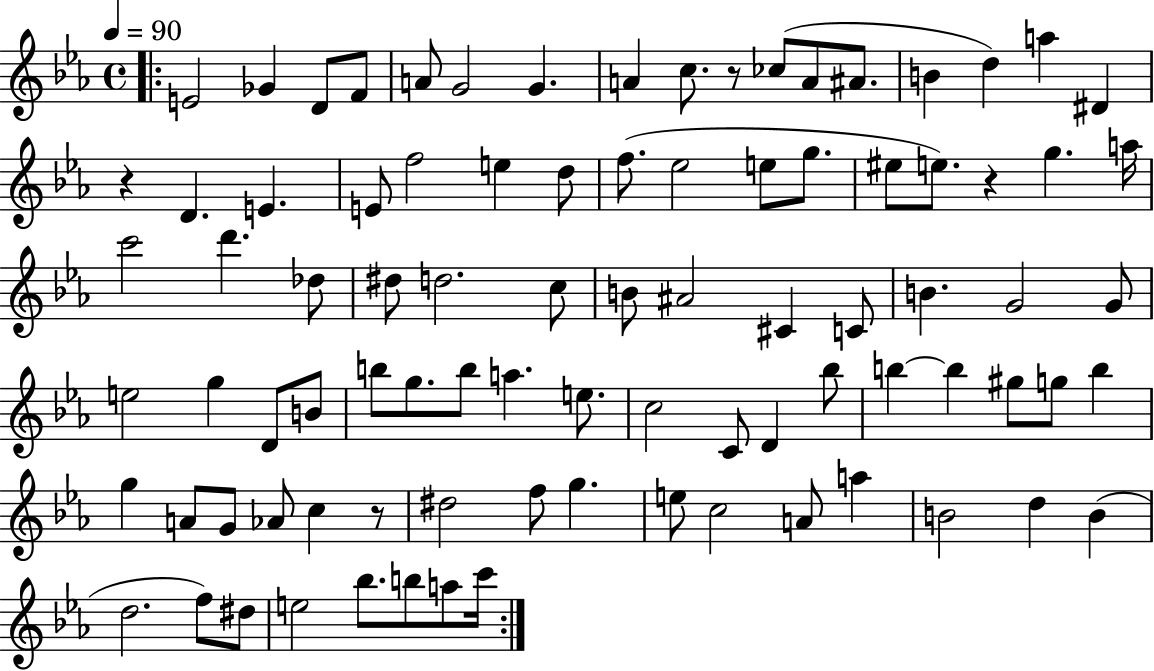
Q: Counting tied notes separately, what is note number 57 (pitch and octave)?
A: B5